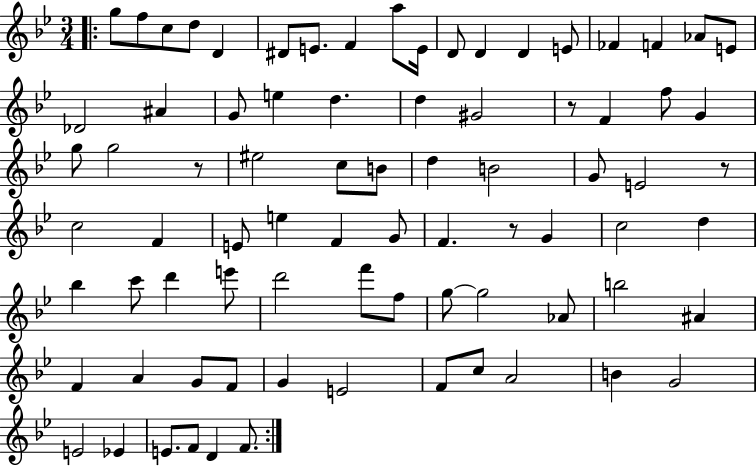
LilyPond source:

{
  \clef treble
  \numericTimeSignature
  \time 3/4
  \key bes \major
  \repeat volta 2 { \bar ".|:" g''8 f''8 c''8 d''8 d'4 | dis'8 e'8. f'4 a''8 e'16 | d'8 d'4 d'4 e'8 | fes'4 f'4 aes'8 e'8 | \break des'2 ais'4 | g'8 e''4 d''4. | d''4 gis'2 | r8 f'4 f''8 g'4 | \break g''8 g''2 r8 | eis''2 c''8 b'8 | d''4 b'2 | g'8 e'2 r8 | \break c''2 f'4 | e'8 e''4 f'4 g'8 | f'4. r8 g'4 | c''2 d''4 | \break bes''4 c'''8 d'''4 e'''8 | d'''2 f'''8 f''8 | g''8~ g''2 aes'8 | b''2 ais'4 | \break f'4 a'4 g'8 f'8 | g'4 e'2 | f'8 c''8 a'2 | b'4 g'2 | \break e'2 ees'4 | e'8. f'8 d'4 f'8. | }
}